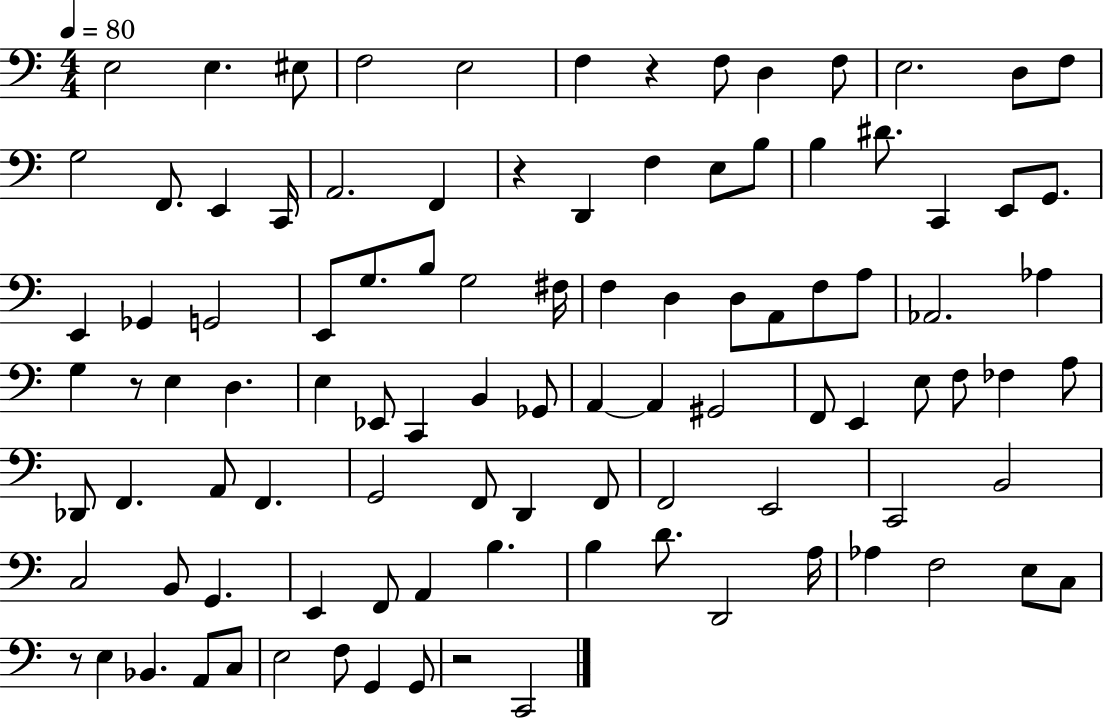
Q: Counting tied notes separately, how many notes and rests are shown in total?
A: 101